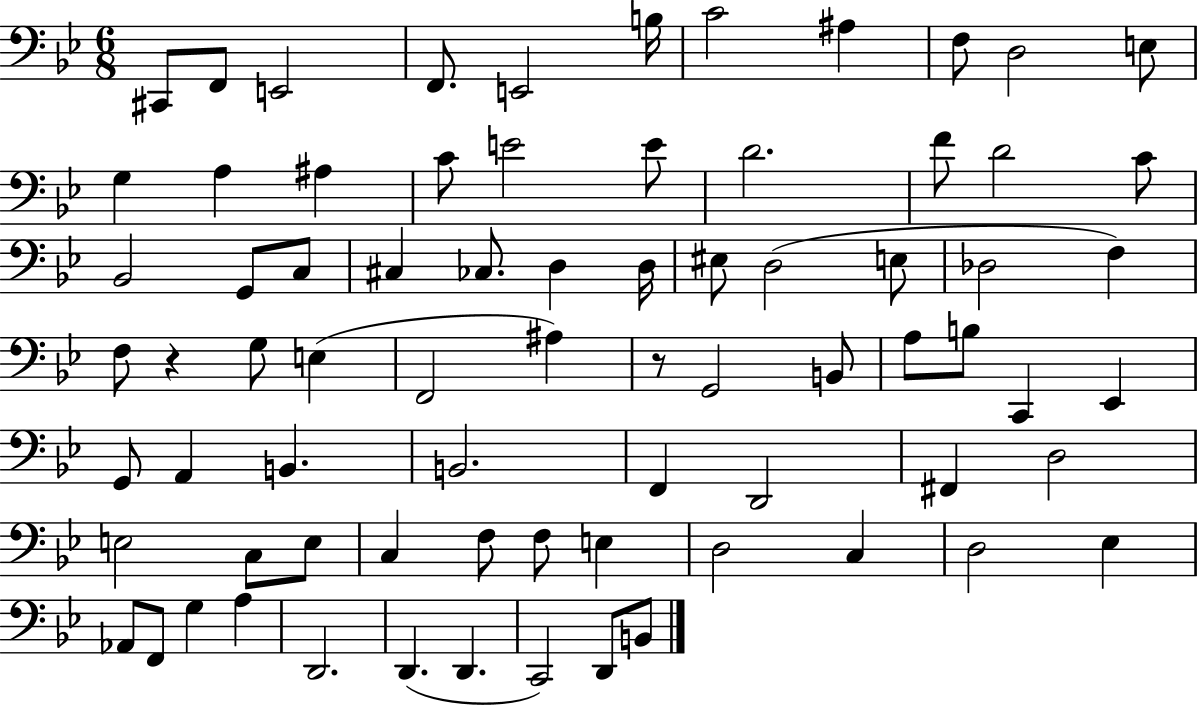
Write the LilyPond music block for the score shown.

{
  \clef bass
  \numericTimeSignature
  \time 6/8
  \key bes \major
  cis,8 f,8 e,2 | f,8. e,2 b16 | c'2 ais4 | f8 d2 e8 | \break g4 a4 ais4 | c'8 e'2 e'8 | d'2. | f'8 d'2 c'8 | \break bes,2 g,8 c8 | cis4 ces8. d4 d16 | eis8 d2( e8 | des2 f4) | \break f8 r4 g8 e4( | f,2 ais4) | r8 g,2 b,8 | a8 b8 c,4 ees,4 | \break g,8 a,4 b,4. | b,2. | f,4 d,2 | fis,4 d2 | \break e2 c8 e8 | c4 f8 f8 e4 | d2 c4 | d2 ees4 | \break aes,8 f,8 g4 a4 | d,2. | d,4.( d,4. | c,2) d,8 b,8 | \break \bar "|."
}